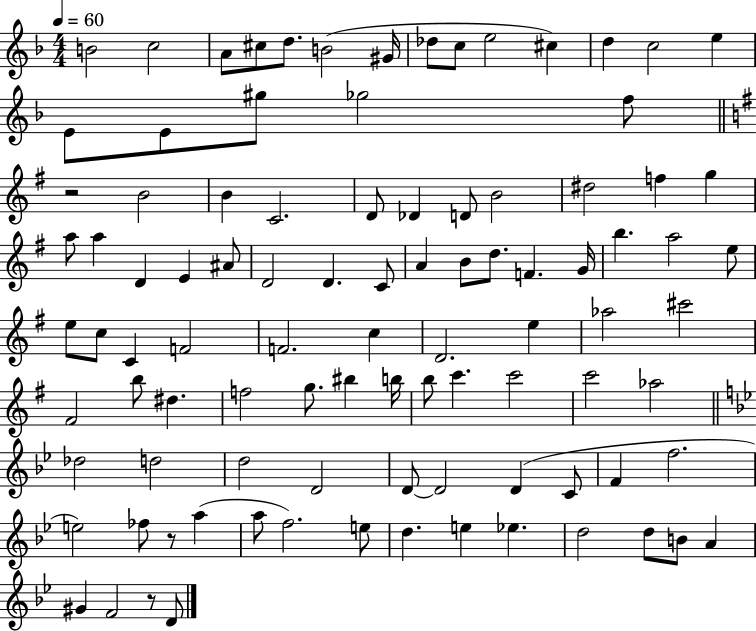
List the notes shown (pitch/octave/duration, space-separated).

B4/h C5/h A4/e C#5/e D5/e. B4/h G#4/s Db5/e C5/e E5/h C#5/q D5/q C5/h E5/q E4/e E4/e G#5/e Gb5/h F5/e R/h B4/h B4/q C4/h. D4/e Db4/q D4/e B4/h D#5/h F5/q G5/q A5/e A5/q D4/q E4/q A#4/e D4/h D4/q. C4/e A4/q B4/e D5/e. F4/q. G4/s B5/q. A5/h E5/e E5/e C5/e C4/q F4/h F4/h. C5/q D4/h. E5/q Ab5/h C#6/h F#4/h B5/e D#5/q. F5/h G5/e. B#5/q B5/s B5/e C6/q. C6/h C6/h Ab5/h Db5/h D5/h D5/h D4/h D4/e D4/h D4/q C4/e F4/q F5/h. E5/h Fb5/e R/e A5/q A5/e F5/h. E5/e D5/q. E5/q Eb5/q. D5/h D5/e B4/e A4/q G#4/q F4/h R/e D4/e